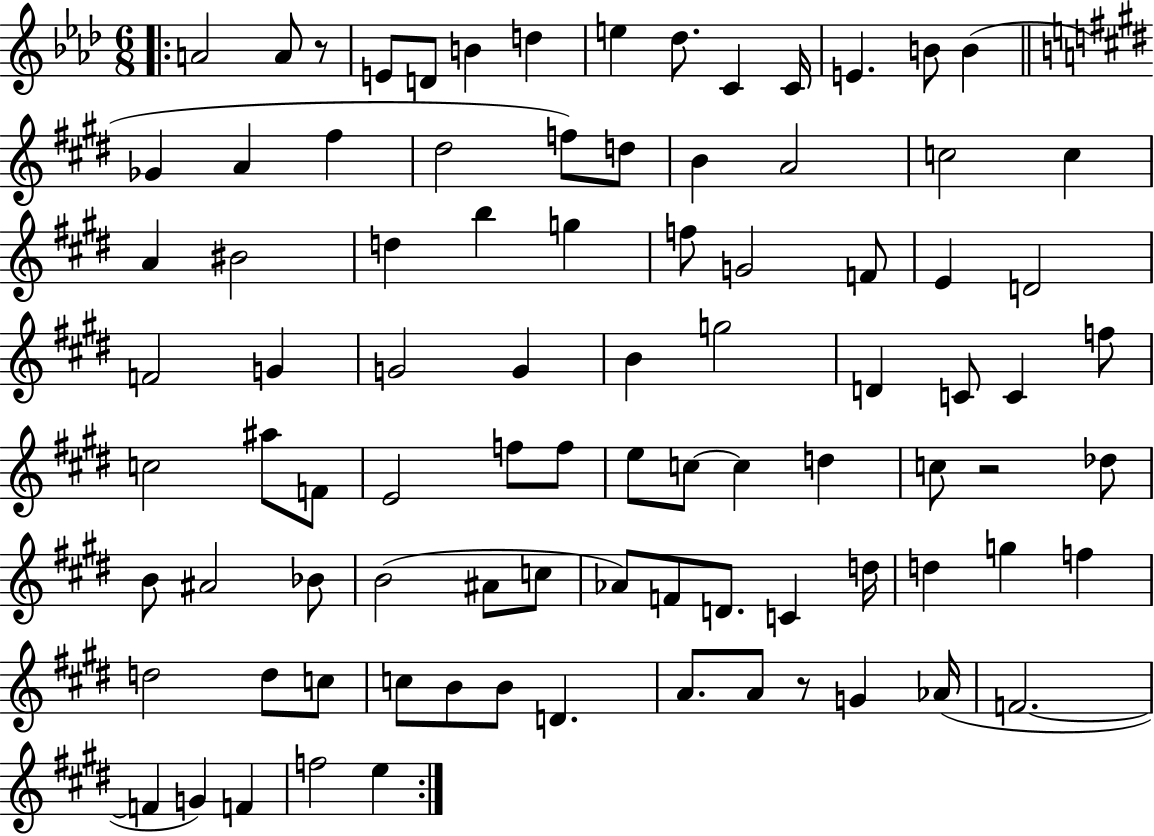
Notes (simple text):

A4/h A4/e R/e E4/e D4/e B4/q D5/q E5/q Db5/e. C4/q C4/s E4/q. B4/e B4/q Gb4/q A4/q F#5/q D#5/h F5/e D5/e B4/q A4/h C5/h C5/q A4/q B#4/h D5/q B5/q G5/q F5/e G4/h F4/e E4/q D4/h F4/h G4/q G4/h G4/q B4/q G5/h D4/q C4/e C4/q F5/e C5/h A#5/e F4/e E4/h F5/e F5/e E5/e C5/e C5/q D5/q C5/e R/h Db5/e B4/e A#4/h Bb4/e B4/h A#4/e C5/e Ab4/e F4/e D4/e. C4/q D5/s D5/q G5/q F5/q D5/h D5/e C5/e C5/e B4/e B4/e D4/q. A4/e. A4/e R/e G4/q Ab4/s F4/h. F4/q G4/q F4/q F5/h E5/q